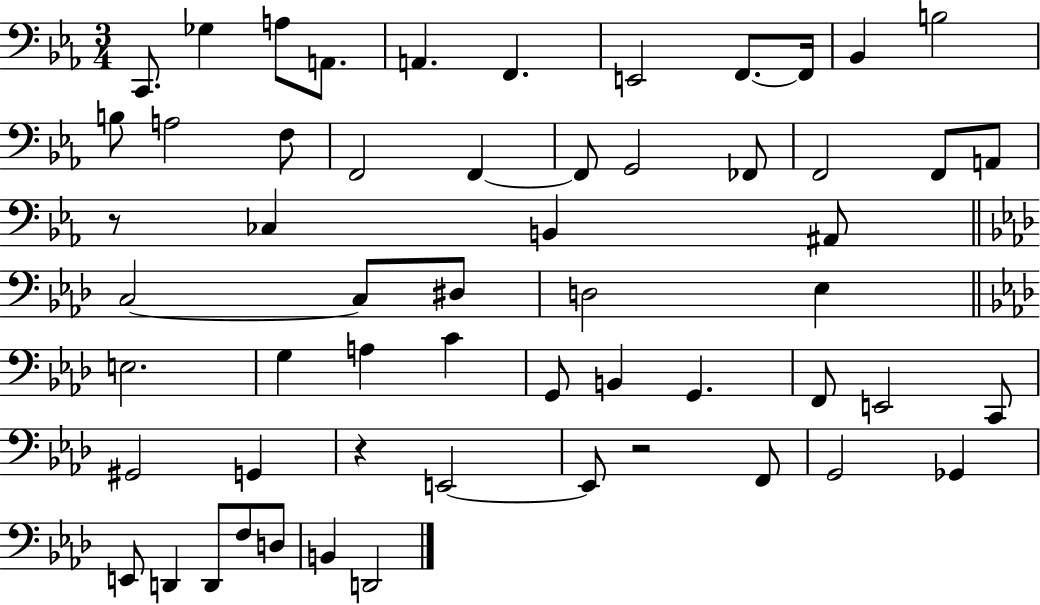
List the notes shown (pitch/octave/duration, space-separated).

C2/e. Gb3/q A3/e A2/e. A2/q. F2/q. E2/h F2/e. F2/s Bb2/q B3/h B3/e A3/h F3/e F2/h F2/q F2/e G2/h Fb2/e F2/h F2/e A2/e R/e Cb3/q B2/q A#2/e C3/h C3/e D#3/e D3/h Eb3/q E3/h. G3/q A3/q C4/q G2/e B2/q G2/q. F2/e E2/h C2/e G#2/h G2/q R/q E2/h E2/e R/h F2/e G2/h Gb2/q E2/e D2/q D2/e F3/e D3/e B2/q D2/h